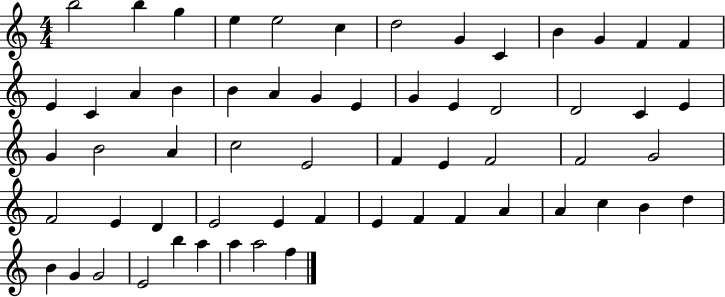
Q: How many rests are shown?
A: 0